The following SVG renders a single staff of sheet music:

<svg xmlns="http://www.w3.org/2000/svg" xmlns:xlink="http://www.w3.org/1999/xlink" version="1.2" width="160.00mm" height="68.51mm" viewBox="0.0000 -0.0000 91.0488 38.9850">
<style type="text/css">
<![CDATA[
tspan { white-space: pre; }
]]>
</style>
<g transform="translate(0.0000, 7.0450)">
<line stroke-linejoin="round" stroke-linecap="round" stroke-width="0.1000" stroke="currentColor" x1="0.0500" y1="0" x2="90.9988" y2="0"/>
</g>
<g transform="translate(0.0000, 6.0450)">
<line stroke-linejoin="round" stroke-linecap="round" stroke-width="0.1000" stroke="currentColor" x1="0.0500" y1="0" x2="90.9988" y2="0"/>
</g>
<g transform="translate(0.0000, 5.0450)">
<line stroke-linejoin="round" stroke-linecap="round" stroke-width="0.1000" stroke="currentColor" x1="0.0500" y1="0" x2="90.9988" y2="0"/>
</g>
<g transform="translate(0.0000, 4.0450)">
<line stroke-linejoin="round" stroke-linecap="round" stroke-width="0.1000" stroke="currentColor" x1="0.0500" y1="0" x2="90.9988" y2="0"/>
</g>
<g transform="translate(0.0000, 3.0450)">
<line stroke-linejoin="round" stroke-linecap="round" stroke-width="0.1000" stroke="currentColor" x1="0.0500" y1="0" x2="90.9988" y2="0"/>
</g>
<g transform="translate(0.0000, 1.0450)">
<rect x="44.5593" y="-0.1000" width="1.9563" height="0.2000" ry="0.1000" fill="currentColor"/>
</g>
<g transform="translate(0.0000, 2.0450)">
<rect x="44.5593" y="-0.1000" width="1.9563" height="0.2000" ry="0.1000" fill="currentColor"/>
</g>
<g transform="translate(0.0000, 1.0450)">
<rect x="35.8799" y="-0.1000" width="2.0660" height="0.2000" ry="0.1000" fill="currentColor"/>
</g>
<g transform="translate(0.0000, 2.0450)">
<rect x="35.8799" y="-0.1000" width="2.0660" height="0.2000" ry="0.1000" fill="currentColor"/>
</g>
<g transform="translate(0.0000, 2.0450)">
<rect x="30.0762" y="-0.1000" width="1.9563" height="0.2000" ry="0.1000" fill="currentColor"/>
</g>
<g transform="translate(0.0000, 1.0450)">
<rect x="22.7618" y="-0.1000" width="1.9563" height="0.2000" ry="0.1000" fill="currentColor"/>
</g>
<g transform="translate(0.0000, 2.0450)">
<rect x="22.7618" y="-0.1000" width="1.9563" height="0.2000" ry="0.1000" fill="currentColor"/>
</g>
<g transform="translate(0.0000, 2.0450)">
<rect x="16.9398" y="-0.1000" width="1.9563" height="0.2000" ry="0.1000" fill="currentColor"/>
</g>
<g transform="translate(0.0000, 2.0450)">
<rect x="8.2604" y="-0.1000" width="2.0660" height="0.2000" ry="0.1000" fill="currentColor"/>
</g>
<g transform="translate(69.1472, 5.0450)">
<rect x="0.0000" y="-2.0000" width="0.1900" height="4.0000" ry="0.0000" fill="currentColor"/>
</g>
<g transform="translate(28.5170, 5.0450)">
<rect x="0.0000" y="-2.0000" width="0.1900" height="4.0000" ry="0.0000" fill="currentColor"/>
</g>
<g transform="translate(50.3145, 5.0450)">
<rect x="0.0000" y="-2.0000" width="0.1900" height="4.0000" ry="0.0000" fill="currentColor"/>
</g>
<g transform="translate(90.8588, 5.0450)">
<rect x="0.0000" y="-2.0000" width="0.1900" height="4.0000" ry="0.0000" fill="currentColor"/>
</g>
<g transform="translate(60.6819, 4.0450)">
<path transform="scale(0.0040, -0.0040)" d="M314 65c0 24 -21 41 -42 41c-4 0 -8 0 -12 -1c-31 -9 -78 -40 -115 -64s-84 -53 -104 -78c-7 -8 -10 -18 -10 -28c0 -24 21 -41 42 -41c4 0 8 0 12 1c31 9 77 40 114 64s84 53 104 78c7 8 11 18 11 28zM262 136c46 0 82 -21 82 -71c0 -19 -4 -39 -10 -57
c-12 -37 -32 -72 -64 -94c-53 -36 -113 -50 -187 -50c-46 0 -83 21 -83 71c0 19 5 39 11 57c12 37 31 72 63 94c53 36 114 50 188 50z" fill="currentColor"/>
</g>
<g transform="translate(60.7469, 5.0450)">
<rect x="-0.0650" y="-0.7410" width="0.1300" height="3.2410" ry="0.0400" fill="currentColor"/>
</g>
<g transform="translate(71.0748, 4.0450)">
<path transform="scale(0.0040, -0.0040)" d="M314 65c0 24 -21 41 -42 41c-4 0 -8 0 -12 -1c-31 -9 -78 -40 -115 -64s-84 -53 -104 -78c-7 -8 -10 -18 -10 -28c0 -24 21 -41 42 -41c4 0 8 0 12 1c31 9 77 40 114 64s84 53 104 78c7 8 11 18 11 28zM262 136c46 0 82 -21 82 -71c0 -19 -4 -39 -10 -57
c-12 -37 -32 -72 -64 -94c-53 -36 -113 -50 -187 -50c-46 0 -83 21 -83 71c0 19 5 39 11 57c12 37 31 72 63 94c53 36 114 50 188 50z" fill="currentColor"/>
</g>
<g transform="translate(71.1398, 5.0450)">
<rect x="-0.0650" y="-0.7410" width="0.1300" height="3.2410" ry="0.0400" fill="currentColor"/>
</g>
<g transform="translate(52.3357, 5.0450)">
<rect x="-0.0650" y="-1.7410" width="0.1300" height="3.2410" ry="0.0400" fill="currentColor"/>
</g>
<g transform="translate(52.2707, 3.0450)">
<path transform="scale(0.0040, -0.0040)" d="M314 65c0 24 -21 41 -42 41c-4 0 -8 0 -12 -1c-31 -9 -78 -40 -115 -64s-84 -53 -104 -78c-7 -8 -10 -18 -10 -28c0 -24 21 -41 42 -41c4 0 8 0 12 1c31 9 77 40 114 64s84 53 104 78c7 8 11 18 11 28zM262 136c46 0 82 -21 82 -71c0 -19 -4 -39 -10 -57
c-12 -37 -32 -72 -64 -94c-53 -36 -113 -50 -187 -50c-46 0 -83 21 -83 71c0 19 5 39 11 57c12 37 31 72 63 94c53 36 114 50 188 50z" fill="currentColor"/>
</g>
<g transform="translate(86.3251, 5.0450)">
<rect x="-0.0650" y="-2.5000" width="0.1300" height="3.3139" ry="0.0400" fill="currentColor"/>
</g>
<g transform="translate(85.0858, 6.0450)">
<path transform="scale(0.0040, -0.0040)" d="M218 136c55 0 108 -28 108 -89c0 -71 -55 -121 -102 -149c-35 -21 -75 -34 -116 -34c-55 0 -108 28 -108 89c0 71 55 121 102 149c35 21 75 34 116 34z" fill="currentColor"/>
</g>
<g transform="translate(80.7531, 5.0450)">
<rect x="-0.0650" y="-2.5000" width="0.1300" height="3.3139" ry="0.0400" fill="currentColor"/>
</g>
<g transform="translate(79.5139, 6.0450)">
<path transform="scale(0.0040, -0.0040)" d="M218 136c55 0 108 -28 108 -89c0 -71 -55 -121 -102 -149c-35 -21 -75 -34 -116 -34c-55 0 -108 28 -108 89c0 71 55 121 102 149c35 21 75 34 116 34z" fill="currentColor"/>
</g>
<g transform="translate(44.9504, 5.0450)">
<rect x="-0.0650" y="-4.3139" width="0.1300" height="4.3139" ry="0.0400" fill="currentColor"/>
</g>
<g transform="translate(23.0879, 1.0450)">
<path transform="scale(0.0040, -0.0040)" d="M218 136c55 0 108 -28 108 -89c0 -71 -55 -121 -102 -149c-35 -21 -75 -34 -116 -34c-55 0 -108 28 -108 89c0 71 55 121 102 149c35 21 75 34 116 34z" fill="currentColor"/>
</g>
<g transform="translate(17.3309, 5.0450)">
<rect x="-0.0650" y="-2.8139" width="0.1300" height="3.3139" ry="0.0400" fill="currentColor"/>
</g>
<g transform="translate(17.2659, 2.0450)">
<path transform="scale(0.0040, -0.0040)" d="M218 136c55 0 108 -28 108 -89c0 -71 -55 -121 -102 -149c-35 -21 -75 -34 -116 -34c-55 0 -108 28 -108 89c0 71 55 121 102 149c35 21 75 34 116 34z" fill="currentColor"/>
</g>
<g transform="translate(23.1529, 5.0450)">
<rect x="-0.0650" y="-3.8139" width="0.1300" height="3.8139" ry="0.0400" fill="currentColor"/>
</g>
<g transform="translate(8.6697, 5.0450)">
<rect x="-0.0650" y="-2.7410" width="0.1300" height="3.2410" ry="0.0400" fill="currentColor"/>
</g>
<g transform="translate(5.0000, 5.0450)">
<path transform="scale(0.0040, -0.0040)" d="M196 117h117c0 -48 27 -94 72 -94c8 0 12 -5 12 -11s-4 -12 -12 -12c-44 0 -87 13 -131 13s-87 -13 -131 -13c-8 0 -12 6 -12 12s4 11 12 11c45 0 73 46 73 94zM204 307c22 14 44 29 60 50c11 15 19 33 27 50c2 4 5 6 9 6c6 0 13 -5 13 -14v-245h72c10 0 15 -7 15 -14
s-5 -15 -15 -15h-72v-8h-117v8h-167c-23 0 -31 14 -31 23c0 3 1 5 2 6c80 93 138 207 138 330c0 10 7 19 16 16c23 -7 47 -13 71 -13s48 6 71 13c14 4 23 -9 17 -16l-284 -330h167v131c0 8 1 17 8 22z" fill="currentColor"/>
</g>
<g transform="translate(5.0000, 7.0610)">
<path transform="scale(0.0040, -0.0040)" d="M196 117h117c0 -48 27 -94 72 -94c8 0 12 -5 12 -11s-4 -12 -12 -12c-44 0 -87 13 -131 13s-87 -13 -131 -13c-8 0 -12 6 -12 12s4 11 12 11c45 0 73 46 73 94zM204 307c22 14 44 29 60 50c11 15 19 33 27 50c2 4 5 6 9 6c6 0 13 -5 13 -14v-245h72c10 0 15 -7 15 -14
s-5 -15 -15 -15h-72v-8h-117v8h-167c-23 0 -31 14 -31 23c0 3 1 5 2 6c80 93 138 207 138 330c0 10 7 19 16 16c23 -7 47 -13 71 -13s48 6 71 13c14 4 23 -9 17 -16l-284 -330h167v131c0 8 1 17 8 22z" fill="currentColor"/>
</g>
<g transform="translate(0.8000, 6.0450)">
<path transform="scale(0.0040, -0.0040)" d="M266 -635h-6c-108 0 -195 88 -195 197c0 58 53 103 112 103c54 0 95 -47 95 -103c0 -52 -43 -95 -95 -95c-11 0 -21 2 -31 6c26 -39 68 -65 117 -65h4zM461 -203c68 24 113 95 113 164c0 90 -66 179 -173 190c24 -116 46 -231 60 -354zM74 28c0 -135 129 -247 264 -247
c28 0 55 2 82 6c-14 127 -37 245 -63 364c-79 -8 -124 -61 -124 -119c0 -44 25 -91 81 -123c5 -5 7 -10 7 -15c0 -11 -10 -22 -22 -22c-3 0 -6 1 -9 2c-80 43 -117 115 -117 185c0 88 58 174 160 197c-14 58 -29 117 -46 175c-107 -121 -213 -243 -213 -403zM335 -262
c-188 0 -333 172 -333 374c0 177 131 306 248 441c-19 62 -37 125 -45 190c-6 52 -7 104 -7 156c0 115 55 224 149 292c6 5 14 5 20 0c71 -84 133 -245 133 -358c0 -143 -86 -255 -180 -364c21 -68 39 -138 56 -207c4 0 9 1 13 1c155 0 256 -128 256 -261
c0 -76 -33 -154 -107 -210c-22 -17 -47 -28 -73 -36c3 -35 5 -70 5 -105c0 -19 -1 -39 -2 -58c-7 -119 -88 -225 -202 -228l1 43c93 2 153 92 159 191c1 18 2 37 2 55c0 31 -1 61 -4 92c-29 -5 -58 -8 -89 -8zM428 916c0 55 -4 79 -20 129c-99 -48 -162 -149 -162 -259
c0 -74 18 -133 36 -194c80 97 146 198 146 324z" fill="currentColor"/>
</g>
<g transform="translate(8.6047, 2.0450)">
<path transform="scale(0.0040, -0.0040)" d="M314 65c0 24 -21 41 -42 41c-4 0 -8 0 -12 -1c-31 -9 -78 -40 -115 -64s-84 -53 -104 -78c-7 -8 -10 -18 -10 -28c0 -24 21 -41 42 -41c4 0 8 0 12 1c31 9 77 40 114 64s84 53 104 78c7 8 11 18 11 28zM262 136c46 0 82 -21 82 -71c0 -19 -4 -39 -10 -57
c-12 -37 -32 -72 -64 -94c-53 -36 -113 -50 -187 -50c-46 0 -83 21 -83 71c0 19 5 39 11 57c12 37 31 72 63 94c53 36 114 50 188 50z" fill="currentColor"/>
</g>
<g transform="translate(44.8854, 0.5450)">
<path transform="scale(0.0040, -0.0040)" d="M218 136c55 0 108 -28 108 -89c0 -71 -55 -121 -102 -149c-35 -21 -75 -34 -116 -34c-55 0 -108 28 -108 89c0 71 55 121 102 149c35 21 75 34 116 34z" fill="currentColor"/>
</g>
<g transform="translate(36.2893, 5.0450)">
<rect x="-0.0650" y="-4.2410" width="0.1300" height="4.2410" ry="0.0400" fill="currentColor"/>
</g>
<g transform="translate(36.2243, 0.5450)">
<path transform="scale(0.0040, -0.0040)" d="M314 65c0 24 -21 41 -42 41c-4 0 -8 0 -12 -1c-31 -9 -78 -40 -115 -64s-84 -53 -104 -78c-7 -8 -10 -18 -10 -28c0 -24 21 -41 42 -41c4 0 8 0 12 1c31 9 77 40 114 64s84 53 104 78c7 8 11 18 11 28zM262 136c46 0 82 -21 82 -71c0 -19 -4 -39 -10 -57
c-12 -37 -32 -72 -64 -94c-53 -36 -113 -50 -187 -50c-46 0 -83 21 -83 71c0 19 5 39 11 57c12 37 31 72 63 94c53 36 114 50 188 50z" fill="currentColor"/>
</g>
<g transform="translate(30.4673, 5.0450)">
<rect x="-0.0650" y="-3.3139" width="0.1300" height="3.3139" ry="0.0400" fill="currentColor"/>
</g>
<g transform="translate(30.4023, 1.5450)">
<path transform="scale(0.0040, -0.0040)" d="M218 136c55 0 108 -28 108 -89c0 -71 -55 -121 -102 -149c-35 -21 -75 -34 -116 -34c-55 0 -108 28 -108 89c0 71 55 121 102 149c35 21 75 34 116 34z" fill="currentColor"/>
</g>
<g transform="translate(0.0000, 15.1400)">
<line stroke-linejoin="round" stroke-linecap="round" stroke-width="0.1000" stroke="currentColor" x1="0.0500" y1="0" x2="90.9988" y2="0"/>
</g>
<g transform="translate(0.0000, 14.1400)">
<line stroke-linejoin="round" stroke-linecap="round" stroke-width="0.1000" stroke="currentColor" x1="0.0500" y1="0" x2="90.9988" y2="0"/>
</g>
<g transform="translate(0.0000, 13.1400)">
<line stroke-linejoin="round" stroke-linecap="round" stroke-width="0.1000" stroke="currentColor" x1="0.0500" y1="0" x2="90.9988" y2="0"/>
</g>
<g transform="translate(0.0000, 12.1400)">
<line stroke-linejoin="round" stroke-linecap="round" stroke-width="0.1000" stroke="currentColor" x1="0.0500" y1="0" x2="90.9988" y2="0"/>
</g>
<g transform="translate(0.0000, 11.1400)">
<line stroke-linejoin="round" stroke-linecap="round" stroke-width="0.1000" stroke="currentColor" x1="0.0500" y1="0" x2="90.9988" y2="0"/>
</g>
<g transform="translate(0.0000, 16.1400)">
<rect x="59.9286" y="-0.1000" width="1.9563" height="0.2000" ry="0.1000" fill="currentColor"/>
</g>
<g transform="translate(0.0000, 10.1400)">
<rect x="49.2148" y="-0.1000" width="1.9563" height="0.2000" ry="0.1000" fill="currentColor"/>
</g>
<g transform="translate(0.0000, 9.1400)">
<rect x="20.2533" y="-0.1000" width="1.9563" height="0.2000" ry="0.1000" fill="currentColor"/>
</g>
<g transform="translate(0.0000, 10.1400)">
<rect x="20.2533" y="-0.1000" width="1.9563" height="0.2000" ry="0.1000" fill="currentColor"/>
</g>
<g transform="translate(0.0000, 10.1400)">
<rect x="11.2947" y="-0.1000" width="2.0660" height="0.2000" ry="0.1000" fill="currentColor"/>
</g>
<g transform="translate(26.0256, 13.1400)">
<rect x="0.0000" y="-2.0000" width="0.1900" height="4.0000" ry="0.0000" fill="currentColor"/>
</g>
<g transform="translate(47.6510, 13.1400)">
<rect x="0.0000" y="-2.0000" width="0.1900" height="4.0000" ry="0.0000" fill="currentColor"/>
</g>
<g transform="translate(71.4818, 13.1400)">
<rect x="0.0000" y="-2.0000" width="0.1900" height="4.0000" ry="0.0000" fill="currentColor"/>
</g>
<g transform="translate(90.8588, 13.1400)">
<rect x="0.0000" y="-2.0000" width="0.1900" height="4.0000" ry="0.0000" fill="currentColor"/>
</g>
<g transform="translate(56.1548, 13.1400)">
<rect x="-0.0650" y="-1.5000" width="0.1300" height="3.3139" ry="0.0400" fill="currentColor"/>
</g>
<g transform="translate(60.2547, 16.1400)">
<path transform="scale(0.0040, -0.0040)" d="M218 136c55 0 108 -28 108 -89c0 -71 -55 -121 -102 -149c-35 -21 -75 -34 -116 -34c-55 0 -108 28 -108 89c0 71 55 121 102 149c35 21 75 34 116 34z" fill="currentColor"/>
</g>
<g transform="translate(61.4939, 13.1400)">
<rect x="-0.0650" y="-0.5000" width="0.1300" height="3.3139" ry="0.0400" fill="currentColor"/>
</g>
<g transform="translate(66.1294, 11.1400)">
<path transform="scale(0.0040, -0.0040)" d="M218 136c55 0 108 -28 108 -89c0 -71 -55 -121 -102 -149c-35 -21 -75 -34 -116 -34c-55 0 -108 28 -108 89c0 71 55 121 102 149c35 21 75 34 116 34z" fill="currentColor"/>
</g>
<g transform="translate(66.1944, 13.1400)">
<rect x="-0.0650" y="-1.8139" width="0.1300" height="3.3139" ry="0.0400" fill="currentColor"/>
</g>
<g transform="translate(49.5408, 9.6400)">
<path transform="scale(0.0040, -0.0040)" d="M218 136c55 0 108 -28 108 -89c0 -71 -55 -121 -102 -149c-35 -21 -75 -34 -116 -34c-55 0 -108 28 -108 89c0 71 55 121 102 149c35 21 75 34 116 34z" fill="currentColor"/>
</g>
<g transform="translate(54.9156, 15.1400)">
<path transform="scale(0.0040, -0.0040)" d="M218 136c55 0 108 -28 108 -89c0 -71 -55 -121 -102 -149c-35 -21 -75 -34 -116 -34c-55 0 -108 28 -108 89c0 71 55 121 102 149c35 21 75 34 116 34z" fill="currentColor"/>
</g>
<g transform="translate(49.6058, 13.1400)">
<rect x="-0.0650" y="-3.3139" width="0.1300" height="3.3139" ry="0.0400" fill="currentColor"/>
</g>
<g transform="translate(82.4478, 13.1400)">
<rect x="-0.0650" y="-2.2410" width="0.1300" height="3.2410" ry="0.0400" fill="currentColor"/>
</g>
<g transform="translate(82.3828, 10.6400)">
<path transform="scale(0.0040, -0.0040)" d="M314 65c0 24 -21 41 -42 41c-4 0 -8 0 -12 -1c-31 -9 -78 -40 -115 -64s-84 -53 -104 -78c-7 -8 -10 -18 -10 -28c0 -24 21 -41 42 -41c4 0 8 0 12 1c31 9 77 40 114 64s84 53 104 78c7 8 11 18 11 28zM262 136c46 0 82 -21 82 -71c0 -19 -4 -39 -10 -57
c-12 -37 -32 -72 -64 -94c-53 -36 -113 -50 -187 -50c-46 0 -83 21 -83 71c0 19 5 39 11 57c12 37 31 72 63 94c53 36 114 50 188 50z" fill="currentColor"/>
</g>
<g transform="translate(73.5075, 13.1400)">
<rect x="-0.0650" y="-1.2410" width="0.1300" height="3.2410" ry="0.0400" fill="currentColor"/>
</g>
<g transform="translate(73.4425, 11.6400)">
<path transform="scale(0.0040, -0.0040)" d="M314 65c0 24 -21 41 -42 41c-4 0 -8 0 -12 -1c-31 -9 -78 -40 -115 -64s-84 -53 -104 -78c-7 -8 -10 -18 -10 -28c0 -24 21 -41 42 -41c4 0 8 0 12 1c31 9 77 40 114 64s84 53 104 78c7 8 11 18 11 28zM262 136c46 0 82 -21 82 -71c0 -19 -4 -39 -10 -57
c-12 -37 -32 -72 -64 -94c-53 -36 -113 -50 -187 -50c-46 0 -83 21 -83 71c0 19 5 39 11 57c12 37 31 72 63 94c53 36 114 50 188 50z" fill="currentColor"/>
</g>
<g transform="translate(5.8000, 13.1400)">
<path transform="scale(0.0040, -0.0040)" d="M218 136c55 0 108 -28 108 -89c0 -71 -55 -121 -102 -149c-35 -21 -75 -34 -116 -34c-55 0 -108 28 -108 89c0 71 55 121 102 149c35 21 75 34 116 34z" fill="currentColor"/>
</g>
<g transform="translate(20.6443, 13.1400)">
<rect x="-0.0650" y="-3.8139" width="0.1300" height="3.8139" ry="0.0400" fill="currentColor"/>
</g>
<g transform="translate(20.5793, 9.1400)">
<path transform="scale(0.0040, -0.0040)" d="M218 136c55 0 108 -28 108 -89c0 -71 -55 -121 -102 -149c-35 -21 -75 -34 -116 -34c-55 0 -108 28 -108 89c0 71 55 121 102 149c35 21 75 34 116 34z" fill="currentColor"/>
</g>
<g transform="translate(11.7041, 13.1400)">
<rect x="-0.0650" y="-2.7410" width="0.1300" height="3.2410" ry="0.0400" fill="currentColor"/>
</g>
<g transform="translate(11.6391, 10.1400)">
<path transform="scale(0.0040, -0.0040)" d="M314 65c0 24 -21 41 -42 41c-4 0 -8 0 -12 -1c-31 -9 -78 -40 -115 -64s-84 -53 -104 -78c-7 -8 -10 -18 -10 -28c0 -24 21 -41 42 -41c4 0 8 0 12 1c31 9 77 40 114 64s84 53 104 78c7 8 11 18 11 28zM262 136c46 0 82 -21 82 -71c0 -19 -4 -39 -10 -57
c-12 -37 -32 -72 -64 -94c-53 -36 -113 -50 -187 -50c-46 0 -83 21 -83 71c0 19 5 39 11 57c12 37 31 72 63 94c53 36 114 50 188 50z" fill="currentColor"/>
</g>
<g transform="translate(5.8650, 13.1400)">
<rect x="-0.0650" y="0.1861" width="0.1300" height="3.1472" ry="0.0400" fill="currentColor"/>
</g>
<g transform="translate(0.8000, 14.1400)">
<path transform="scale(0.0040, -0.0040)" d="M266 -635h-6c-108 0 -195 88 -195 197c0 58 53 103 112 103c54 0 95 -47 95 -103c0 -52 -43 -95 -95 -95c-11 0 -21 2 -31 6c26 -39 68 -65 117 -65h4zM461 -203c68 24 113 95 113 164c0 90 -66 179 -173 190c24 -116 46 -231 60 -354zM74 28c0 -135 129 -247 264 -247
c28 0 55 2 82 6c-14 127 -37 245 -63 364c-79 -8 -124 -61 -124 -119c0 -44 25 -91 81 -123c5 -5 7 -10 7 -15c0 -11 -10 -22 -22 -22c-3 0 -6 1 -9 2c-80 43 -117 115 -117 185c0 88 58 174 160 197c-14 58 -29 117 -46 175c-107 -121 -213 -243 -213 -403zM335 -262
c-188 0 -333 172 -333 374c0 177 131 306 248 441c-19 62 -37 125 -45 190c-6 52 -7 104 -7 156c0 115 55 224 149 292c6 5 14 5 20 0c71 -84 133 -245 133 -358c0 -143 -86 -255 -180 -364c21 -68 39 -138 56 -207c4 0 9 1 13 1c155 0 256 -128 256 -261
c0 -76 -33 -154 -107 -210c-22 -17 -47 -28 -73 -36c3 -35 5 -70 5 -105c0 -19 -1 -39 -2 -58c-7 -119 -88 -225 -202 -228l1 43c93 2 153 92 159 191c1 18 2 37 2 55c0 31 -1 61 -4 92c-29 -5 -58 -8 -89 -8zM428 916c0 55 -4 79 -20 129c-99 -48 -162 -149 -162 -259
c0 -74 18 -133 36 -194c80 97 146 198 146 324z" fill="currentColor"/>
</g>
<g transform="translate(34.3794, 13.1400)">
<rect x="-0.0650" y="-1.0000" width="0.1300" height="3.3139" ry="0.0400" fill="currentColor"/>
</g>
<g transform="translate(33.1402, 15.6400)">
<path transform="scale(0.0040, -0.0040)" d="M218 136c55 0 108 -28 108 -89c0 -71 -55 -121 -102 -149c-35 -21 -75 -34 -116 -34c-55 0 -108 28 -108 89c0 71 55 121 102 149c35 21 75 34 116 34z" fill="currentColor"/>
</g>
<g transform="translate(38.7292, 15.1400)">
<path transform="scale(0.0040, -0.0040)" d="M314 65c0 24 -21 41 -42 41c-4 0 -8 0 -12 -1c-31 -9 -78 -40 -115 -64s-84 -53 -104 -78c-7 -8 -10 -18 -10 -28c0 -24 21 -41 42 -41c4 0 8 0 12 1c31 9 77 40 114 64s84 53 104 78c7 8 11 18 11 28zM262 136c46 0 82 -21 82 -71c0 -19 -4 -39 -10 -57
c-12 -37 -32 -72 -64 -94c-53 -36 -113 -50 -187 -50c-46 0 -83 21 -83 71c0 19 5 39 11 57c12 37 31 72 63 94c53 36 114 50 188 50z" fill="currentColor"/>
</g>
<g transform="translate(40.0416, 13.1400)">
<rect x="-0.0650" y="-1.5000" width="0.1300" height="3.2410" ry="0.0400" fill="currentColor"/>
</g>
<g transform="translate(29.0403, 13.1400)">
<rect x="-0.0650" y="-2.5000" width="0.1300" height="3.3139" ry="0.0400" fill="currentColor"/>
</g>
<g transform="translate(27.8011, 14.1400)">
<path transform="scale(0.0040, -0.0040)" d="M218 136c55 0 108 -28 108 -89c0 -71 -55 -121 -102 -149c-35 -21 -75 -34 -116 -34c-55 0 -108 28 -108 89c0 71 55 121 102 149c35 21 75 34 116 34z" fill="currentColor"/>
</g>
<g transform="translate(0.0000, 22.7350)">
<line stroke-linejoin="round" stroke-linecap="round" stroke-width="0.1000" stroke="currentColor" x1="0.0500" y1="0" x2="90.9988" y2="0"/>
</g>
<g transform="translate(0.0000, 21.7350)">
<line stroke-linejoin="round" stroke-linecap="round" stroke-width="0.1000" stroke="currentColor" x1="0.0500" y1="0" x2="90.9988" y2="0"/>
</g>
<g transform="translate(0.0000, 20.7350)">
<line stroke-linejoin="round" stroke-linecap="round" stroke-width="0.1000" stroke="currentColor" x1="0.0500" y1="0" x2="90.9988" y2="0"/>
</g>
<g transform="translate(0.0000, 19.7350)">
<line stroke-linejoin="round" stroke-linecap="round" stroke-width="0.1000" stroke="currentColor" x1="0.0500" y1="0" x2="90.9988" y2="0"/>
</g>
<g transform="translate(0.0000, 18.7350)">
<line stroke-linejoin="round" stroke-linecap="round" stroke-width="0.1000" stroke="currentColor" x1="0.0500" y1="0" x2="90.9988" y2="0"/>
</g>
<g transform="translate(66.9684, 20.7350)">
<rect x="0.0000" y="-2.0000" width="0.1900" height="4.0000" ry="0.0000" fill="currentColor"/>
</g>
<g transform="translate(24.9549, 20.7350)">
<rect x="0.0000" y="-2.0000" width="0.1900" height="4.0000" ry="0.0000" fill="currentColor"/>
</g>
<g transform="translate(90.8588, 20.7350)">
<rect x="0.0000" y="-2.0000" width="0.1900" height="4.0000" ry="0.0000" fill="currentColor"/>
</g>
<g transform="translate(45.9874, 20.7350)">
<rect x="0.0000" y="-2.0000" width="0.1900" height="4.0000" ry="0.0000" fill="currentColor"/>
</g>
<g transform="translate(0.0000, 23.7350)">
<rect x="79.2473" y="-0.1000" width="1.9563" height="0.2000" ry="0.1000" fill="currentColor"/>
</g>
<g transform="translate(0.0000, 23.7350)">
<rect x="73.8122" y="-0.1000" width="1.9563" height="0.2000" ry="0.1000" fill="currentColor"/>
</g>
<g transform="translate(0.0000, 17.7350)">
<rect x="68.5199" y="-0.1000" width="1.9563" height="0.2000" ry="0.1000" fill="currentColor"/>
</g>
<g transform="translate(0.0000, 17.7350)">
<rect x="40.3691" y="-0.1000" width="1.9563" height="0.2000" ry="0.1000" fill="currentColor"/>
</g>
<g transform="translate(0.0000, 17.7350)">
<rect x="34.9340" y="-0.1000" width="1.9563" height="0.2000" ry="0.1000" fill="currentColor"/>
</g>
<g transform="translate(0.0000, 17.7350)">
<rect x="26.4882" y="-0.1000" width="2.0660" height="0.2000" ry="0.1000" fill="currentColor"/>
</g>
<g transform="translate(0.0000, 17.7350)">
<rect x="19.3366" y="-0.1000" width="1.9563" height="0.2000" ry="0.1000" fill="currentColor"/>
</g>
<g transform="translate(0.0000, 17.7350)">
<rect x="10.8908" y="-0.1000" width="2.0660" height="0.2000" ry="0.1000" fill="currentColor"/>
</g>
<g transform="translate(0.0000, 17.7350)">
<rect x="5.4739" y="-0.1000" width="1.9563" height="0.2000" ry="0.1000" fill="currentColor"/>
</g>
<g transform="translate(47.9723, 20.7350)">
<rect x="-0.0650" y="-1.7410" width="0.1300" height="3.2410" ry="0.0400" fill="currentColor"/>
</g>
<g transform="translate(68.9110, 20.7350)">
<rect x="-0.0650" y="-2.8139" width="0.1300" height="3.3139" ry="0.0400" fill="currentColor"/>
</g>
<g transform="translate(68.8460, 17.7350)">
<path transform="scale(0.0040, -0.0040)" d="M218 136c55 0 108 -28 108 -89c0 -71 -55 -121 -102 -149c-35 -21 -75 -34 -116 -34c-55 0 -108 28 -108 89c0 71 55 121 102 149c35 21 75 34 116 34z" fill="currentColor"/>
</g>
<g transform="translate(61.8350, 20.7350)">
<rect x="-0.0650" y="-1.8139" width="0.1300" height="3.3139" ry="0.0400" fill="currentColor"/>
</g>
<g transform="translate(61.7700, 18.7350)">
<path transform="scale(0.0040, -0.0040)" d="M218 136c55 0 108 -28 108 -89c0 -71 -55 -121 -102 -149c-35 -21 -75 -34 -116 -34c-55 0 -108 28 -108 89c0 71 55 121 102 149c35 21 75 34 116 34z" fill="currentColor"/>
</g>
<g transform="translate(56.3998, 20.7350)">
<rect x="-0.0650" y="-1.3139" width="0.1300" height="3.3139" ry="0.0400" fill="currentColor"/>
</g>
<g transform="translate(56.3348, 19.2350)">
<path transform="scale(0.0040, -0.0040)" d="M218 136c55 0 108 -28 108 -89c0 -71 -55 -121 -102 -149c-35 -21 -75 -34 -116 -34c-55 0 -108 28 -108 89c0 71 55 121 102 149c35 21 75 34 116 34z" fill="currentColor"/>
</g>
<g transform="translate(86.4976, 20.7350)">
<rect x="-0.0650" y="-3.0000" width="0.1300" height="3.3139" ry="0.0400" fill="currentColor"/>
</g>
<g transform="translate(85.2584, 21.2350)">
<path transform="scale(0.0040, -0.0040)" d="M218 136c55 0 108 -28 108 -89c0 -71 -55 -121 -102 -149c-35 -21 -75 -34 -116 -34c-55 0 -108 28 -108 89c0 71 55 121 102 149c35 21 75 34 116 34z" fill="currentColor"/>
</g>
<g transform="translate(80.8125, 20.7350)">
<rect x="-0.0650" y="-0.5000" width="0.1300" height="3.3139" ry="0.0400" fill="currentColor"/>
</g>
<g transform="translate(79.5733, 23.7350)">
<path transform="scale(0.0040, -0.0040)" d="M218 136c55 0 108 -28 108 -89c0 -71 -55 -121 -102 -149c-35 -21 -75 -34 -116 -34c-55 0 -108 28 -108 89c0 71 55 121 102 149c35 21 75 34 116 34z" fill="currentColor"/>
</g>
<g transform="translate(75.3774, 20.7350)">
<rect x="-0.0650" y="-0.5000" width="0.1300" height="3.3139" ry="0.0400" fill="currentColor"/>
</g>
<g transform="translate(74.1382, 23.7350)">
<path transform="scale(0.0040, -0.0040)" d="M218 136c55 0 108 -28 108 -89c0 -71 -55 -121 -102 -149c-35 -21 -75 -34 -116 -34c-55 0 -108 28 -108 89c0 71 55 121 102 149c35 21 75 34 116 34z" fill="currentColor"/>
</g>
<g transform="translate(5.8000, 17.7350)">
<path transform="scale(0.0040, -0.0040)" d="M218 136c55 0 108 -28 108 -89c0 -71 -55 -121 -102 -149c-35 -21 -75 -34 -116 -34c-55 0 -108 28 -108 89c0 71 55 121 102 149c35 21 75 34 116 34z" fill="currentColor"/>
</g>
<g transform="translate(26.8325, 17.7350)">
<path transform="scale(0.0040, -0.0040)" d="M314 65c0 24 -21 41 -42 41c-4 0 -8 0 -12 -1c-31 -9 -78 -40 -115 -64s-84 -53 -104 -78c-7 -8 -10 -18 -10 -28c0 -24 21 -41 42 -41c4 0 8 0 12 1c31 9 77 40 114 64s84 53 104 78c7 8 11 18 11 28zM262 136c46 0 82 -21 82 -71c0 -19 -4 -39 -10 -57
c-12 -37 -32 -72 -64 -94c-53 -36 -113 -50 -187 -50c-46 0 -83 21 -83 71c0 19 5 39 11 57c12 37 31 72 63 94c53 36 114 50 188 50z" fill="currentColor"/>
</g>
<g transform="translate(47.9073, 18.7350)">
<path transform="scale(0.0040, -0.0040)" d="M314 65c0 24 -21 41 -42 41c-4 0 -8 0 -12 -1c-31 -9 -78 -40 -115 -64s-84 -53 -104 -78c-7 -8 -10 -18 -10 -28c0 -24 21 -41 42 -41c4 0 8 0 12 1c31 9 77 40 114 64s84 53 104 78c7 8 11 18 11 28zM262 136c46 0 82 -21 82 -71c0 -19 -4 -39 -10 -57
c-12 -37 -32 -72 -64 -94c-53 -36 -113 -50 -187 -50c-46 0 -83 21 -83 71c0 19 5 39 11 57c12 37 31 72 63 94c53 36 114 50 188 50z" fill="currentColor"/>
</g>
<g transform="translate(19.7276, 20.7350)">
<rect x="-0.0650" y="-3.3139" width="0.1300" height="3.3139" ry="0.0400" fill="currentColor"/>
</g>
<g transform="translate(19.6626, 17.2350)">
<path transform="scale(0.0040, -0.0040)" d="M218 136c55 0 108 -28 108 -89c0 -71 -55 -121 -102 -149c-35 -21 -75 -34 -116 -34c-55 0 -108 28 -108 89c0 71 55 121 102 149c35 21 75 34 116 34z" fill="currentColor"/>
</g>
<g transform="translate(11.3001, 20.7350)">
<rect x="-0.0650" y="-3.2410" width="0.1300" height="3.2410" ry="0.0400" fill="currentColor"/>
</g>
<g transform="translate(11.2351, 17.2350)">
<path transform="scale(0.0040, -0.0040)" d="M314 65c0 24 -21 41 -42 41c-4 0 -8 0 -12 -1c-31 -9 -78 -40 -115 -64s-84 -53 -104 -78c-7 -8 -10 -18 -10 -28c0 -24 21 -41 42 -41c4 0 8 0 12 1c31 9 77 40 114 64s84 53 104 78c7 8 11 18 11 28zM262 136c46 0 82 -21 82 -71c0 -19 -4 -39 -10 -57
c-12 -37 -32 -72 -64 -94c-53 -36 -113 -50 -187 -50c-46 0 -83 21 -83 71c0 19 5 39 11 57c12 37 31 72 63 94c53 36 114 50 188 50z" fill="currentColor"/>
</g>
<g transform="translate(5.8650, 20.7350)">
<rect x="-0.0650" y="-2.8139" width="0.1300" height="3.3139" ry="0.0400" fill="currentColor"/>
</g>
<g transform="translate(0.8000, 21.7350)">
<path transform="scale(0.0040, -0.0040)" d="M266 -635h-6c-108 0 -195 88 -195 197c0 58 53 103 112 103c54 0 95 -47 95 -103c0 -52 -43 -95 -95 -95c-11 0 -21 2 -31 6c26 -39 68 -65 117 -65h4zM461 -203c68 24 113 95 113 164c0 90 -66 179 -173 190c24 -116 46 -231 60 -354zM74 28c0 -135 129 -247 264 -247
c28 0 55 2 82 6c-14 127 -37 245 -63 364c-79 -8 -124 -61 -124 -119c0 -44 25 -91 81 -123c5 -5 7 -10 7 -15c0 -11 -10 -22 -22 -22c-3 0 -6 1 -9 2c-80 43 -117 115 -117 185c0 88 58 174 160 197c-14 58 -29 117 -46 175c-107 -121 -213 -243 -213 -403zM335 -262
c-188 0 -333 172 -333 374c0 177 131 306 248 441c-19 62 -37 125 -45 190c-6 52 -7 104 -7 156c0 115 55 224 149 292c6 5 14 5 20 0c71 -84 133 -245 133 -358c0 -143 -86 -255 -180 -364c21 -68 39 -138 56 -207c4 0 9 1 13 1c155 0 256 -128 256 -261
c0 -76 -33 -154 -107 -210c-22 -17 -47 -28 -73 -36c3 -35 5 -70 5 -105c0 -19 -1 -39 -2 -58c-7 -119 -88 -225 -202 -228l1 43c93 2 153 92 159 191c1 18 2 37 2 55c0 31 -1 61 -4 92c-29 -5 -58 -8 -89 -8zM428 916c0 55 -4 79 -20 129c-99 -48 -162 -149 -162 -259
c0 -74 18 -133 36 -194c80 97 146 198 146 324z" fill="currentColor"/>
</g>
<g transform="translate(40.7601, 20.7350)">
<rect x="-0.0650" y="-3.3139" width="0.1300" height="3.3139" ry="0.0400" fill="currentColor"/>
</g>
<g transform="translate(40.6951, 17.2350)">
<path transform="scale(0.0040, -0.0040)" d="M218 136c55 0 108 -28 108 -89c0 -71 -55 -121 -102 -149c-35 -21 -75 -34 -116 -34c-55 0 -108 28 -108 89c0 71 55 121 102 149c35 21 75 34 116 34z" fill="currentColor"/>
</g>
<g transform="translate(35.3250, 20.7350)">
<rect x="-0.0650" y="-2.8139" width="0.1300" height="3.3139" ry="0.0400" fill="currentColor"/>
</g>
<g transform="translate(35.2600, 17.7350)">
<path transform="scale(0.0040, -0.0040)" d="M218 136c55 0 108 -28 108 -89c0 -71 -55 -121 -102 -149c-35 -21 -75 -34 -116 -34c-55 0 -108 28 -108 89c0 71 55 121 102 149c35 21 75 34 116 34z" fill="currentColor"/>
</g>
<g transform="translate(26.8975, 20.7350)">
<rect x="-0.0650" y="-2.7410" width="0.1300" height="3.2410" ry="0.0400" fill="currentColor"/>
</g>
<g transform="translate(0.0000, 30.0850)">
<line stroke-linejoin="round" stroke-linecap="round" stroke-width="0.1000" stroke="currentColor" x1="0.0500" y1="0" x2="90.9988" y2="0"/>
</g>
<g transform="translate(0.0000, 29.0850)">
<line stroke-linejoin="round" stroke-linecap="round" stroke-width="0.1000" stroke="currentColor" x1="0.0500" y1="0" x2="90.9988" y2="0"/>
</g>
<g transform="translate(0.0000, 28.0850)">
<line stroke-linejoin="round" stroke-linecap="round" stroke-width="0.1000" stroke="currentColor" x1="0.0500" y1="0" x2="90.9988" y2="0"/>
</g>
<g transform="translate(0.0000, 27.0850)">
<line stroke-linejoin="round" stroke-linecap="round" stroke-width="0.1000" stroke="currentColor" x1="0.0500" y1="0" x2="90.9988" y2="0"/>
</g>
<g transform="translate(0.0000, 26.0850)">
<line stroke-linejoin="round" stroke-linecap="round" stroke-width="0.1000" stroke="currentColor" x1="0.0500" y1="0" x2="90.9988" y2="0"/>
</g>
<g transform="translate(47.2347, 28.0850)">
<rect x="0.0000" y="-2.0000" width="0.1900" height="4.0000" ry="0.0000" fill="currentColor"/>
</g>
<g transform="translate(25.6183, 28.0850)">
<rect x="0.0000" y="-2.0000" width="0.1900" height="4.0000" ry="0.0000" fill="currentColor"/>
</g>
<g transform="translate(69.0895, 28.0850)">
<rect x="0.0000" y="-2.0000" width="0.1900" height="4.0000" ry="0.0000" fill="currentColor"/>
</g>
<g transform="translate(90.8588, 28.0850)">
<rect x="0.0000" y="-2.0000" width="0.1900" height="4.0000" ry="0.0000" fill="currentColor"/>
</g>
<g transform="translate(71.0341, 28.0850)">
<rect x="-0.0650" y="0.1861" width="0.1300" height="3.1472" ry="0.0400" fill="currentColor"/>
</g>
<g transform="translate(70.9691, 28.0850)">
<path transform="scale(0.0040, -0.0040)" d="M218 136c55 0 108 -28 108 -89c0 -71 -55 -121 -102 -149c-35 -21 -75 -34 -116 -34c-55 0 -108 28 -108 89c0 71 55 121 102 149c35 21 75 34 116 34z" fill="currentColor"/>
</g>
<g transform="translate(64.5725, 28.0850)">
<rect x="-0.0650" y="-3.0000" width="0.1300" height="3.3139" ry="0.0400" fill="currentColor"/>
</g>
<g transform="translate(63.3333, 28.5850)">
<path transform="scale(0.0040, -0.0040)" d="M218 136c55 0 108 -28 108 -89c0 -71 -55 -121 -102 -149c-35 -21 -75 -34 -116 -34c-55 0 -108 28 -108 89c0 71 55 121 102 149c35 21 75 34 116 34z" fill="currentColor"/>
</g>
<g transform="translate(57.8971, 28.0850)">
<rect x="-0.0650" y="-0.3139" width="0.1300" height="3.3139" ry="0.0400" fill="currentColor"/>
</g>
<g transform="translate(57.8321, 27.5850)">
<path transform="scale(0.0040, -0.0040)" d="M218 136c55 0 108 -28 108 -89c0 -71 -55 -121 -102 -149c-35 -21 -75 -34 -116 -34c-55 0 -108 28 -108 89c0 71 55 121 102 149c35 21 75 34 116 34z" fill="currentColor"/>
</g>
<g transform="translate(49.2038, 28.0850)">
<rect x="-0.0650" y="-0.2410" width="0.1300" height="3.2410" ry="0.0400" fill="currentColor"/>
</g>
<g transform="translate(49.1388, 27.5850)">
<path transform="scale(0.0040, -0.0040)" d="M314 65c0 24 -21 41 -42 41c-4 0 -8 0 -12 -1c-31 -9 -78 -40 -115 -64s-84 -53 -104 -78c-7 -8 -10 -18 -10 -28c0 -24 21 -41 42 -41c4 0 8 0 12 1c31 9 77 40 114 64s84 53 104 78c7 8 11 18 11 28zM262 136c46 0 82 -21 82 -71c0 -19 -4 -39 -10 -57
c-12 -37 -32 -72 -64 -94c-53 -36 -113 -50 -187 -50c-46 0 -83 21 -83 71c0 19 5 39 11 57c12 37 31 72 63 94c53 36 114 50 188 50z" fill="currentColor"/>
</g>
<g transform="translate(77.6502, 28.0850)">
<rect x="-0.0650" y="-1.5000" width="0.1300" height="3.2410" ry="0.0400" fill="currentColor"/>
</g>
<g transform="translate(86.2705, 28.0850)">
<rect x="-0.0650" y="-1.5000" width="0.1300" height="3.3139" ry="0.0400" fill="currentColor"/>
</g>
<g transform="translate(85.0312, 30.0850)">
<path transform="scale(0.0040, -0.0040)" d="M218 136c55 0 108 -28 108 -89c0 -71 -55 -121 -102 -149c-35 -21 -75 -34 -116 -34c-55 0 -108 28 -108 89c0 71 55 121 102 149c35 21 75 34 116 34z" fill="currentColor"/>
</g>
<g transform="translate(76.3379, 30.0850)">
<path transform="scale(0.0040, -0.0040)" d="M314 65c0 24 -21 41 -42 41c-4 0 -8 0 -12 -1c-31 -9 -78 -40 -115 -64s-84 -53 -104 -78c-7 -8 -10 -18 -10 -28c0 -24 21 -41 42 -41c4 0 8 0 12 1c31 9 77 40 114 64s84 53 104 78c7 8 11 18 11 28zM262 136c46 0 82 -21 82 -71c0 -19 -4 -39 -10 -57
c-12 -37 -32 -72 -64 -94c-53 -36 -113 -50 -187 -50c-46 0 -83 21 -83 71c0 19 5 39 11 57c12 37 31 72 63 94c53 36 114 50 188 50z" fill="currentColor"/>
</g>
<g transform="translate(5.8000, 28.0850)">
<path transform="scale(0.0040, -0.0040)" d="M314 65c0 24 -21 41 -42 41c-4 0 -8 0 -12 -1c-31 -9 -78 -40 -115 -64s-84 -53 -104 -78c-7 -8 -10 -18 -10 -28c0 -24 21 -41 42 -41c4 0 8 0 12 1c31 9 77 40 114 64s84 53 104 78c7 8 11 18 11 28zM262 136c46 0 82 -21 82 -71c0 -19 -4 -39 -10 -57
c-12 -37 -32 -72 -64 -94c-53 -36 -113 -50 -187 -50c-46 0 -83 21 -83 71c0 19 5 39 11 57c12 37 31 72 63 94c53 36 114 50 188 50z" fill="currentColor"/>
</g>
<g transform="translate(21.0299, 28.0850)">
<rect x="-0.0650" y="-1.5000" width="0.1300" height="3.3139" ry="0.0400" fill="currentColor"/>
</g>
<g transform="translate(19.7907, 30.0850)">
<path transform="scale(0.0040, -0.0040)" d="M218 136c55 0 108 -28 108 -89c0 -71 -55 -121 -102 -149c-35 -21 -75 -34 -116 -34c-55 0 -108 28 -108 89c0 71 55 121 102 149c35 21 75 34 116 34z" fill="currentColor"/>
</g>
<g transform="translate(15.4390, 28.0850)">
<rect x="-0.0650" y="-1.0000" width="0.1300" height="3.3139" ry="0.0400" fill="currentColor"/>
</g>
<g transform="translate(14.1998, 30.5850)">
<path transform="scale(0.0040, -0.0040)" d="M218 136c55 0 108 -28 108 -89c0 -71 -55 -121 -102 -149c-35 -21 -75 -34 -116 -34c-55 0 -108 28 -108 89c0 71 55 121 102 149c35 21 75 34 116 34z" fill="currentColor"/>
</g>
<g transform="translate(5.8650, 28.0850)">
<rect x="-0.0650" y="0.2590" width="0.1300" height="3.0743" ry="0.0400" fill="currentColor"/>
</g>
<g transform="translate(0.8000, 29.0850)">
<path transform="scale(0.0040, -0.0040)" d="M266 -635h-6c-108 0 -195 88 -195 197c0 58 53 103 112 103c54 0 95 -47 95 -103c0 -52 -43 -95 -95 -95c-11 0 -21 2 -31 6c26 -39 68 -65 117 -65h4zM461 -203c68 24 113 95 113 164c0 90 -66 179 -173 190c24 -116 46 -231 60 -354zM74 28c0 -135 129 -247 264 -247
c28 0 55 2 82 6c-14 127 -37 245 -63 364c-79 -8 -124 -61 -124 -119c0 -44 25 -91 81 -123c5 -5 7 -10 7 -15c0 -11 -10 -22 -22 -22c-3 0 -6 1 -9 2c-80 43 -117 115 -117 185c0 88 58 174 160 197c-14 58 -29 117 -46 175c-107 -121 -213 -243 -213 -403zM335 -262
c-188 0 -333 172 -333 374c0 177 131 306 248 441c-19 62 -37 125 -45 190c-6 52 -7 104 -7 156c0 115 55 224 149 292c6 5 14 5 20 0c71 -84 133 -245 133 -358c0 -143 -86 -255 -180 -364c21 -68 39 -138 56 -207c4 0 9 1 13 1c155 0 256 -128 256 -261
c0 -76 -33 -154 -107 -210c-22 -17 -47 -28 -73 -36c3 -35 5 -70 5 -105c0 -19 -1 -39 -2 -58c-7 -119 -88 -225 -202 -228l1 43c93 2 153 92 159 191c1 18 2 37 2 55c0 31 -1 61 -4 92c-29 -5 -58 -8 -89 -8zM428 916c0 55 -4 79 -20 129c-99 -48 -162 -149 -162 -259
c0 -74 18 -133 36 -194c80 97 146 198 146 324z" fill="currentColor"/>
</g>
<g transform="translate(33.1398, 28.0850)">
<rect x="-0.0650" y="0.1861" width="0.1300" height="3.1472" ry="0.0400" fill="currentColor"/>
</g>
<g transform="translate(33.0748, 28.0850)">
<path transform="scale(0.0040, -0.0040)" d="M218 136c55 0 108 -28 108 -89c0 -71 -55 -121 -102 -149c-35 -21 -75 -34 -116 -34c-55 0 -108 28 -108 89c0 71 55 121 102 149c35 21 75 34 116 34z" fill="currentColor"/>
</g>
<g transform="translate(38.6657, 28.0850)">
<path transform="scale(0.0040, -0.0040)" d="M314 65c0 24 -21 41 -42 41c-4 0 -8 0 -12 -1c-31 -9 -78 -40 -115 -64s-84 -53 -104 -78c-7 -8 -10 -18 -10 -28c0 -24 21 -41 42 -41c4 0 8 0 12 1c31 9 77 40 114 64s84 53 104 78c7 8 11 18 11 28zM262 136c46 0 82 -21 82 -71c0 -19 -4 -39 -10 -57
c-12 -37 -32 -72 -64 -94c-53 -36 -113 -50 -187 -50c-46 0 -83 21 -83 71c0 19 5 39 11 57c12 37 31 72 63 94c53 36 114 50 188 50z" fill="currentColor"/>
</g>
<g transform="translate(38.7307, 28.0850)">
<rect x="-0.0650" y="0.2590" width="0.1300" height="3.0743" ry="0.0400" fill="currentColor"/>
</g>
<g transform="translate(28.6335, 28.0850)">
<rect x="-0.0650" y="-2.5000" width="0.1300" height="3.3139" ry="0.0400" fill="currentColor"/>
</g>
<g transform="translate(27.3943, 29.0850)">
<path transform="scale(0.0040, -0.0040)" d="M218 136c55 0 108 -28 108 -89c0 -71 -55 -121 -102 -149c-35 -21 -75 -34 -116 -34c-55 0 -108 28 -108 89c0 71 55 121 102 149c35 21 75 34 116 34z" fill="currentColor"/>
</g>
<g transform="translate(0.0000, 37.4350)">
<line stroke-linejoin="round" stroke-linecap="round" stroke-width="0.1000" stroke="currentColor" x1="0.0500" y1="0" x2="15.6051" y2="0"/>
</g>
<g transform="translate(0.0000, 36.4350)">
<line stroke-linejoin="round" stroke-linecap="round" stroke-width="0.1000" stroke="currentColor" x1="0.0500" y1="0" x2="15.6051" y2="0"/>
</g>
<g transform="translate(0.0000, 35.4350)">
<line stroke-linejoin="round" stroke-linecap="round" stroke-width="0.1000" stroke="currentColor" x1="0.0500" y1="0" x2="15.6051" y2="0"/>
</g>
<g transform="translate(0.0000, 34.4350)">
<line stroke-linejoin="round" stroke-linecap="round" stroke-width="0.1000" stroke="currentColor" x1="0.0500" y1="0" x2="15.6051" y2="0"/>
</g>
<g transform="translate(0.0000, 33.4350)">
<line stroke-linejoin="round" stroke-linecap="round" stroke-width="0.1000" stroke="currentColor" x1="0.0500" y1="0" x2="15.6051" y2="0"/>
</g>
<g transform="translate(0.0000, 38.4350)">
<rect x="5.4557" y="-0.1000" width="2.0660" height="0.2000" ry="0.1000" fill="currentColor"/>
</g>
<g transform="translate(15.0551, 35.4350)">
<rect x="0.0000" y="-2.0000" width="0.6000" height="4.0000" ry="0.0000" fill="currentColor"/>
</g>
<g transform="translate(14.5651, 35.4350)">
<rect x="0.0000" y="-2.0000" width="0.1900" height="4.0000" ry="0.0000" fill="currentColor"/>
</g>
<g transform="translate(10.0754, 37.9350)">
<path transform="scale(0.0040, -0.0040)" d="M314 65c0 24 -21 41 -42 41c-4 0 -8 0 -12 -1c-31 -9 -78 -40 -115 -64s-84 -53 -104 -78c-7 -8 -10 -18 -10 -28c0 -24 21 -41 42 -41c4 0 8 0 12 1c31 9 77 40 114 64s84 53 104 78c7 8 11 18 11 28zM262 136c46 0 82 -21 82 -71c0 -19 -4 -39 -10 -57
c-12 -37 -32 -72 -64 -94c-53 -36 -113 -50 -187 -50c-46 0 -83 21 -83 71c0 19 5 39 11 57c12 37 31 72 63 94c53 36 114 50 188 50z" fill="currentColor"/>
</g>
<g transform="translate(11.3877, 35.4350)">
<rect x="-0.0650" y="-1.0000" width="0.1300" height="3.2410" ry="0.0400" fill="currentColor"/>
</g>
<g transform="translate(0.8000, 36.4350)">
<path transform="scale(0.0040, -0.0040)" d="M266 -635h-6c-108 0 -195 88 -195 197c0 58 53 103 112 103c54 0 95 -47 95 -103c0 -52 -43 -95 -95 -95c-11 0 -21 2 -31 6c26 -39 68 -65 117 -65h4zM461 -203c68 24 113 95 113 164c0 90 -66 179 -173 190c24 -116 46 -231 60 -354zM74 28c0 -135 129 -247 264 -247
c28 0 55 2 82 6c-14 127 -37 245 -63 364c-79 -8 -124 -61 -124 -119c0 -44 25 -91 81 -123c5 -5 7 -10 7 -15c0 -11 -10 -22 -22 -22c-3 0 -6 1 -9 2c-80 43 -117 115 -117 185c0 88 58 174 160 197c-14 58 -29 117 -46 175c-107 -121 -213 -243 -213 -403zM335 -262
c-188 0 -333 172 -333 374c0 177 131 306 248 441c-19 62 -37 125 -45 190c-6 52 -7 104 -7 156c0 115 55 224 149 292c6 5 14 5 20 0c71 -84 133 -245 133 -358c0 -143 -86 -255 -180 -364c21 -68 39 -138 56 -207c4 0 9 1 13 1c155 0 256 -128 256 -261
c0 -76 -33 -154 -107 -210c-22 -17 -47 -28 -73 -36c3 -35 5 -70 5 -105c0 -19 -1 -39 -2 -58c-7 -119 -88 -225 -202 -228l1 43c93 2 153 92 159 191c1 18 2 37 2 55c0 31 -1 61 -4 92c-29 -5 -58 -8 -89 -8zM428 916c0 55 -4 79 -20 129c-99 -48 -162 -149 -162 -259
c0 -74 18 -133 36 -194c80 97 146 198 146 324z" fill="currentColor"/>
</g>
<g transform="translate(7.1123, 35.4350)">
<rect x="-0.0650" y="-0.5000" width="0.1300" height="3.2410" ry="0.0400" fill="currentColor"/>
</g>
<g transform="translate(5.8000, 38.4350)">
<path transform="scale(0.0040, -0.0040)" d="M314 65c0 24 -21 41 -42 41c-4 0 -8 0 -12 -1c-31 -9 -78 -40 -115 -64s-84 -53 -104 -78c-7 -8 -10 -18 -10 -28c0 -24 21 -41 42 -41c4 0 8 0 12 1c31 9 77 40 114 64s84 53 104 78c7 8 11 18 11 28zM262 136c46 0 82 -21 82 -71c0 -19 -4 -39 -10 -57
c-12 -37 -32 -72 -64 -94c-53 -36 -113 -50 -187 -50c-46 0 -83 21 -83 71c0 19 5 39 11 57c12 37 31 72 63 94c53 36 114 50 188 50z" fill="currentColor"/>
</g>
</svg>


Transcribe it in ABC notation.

X:1
T:
M:4/4
L:1/8
K:C
a4 a2 c'2 | b2 d'4 d'2 | f4 d4 | d4 G2 G2 |
B2 a4 c'2 | G2 D2 E4 | b2 E2 C2 f2 | e4 g4 |
a2 b4 b2 | a4 a2 b2 | f4 e2 f2 | a2 C2 C2 A2 |
B4 D2 E2 | G2 B2 B4 | c4 c2 A2 | B2 E4 E2 |
C4 D4 |]